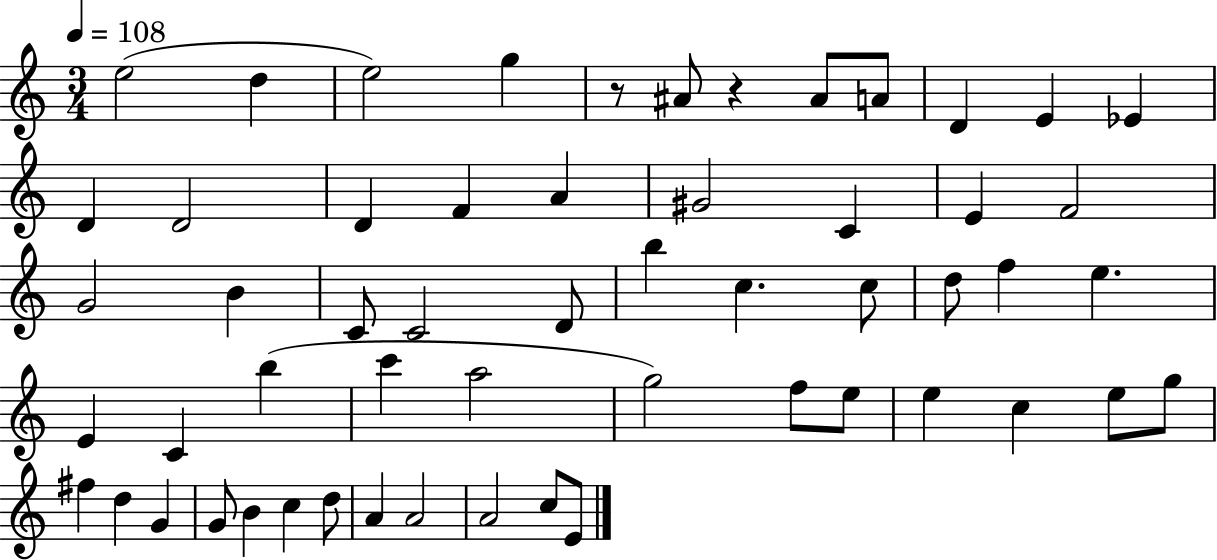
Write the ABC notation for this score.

X:1
T:
M:3/4
L:1/8
Q:1/4=108
K:C
(e4 d2 | e4) g2 | z ^A z2 ^A =A | D2 E2 _E2 |
D2 D4 | D2 F2 A2 | ^G4 C2 | E2 F4 |
G4 B2 | C C4 D | b2 c3 c | d f2 e3 |
E2 C2 (b2 | c'2 a4 | g4) f e | e2 c2 e g |
^f2 d2 G2 | G B2 c2 d | A2 A4 | A4 c E |]